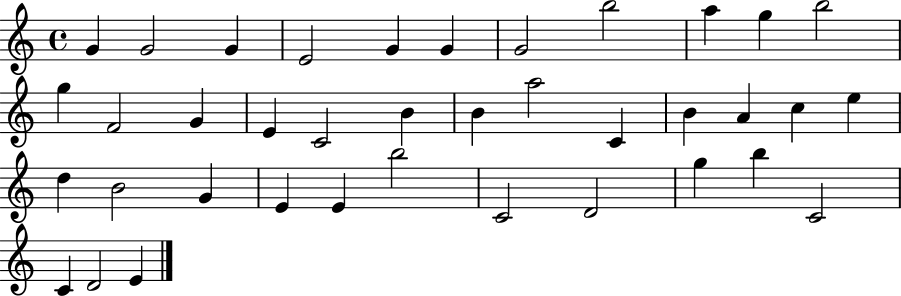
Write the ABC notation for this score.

X:1
T:
M:C
L:1/8
K:C
G2 G4 G2 | E4 G2 G2 | G4 b4 | a2 g2 b4 |
g2 F4 G2 | E2 C4 B2 | B2 a4 C2 | B2 A2 c2 e2 |
d2 B4 G2 | E2 E2 b4 | C4 D4 | g2 b2 C4 |
C2 D4 E2 |]